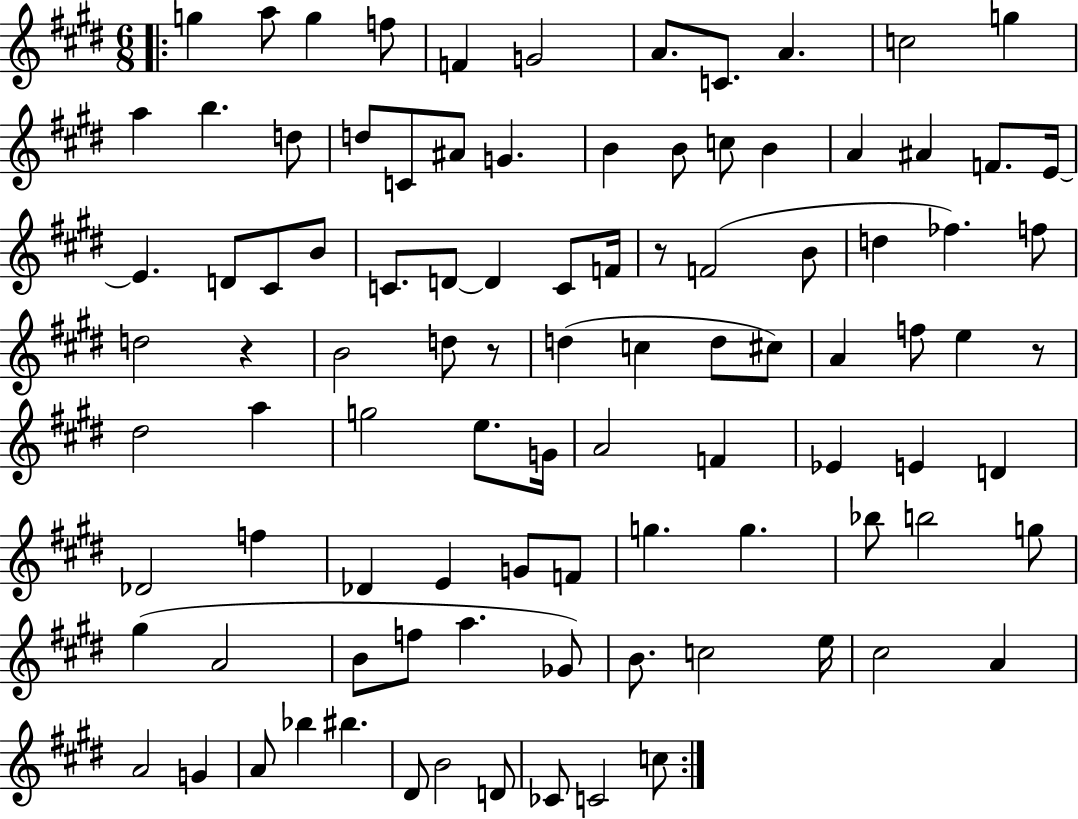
G5/q A5/e G5/q F5/e F4/q G4/h A4/e. C4/e. A4/q. C5/h G5/q A5/q B5/q. D5/e D5/e C4/e A#4/e G4/q. B4/q B4/e C5/e B4/q A4/q A#4/q F4/e. E4/s E4/q. D4/e C#4/e B4/e C4/e. D4/e D4/q C4/e F4/s R/e F4/h B4/e D5/q Fb5/q. F5/e D5/h R/q B4/h D5/e R/e D5/q C5/q D5/e C#5/e A4/q F5/e E5/q R/e D#5/h A5/q G5/h E5/e. G4/s A4/h F4/q Eb4/q E4/q D4/q Db4/h F5/q Db4/q E4/q G4/e F4/e G5/q. G5/q. Bb5/e B5/h G5/e G#5/q A4/h B4/e F5/e A5/q. Gb4/e B4/e. C5/h E5/s C#5/h A4/q A4/h G4/q A4/e Bb5/q B#5/q. D#4/e B4/h D4/e Cb4/e C4/h C5/e